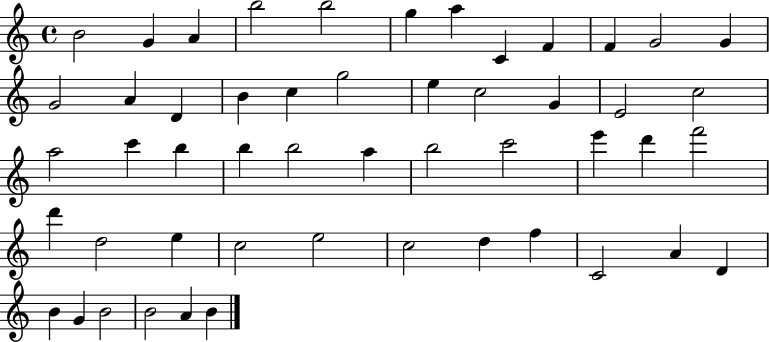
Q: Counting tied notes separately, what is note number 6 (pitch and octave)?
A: G5